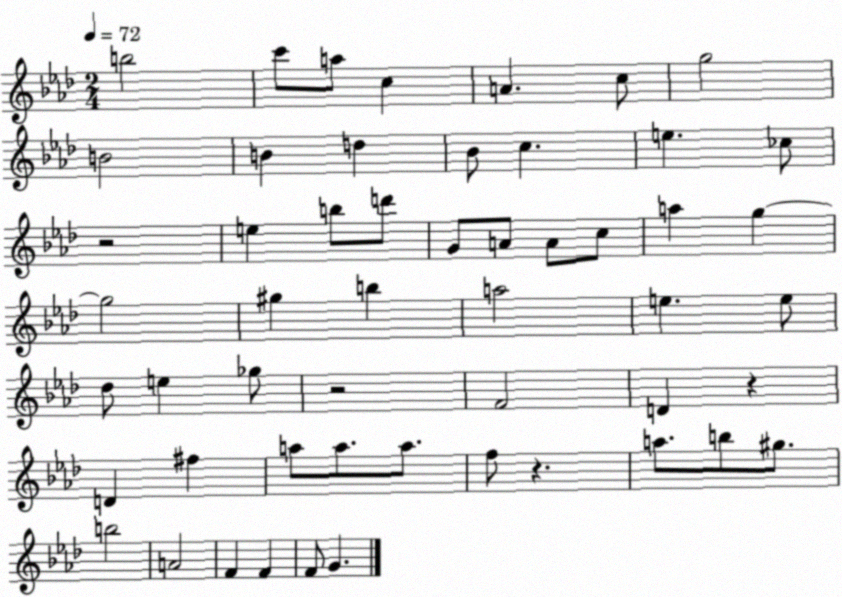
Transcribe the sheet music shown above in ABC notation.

X:1
T:
M:2/4
L:1/8
Q:1/4=72
K:Ab
=b4 | c' =a c2 | =A3 c | g4 |
=B4 | =B2 =d2 | B c3 | =e3 _c |
z4 | =e2 =b =d' | G =A =A c | =a2 g2- |
g4 | ^g2 =b2 | =a4 | =e3 =e |
d =e2 _g | z4 | F4 | =D2 z2 |
=D2 ^f2 | =a =a3/2 =a3/2 | f z3 | =a3/2 =b ^g3/2 |
=b4 | =A4 | F2 F2 | F G3 |]